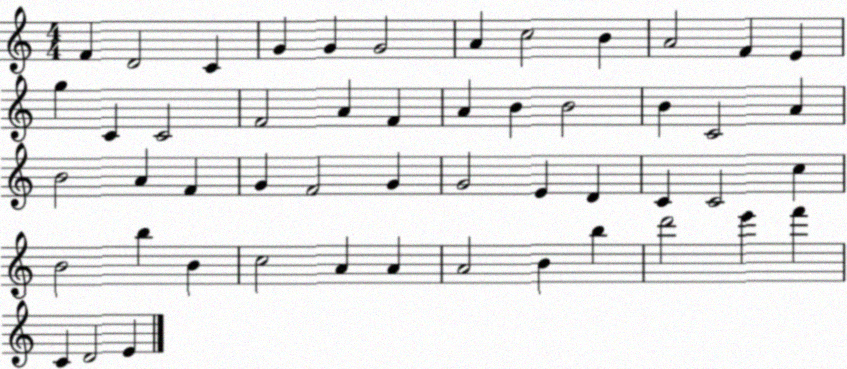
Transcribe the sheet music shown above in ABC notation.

X:1
T:
M:4/4
L:1/8
K:C
F2 D4 C2 | G2 G2 G4 | A2 c4 B2 | A4 F2 E2 |
g2 C2 C4 | F4 A2 F2 | A2 B2 B4 | B2 C4 A2 |
B4 A2 F2 | G2 F4 G2 | G4 E2 D2 | C2 C4 c2 |
B4 b2 B2 | c4 A2 A2 | A4 B2 b2 | d'4 e'2 f'2 |
C2 D4 E2 |]